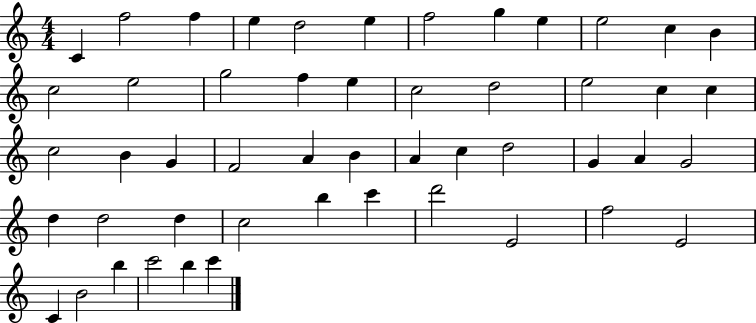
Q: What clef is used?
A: treble